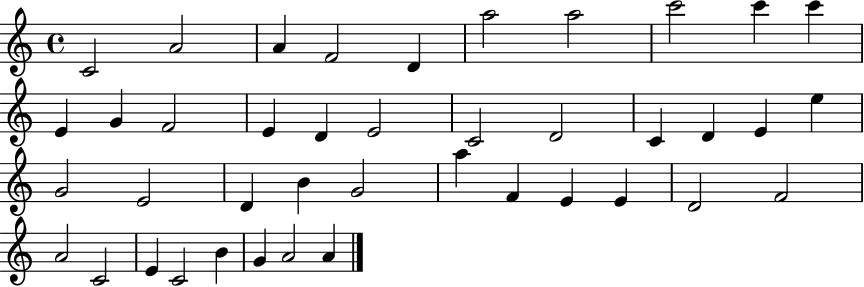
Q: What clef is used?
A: treble